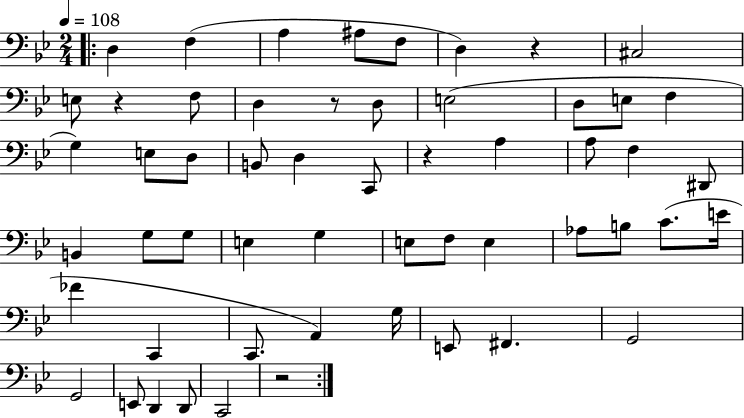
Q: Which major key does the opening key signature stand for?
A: Bb major